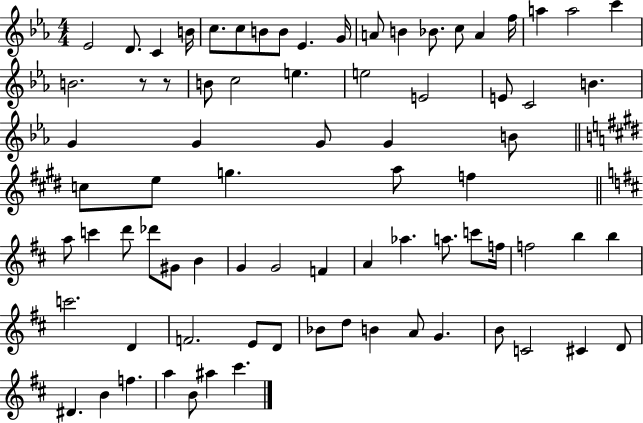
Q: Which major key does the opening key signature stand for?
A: Eb major